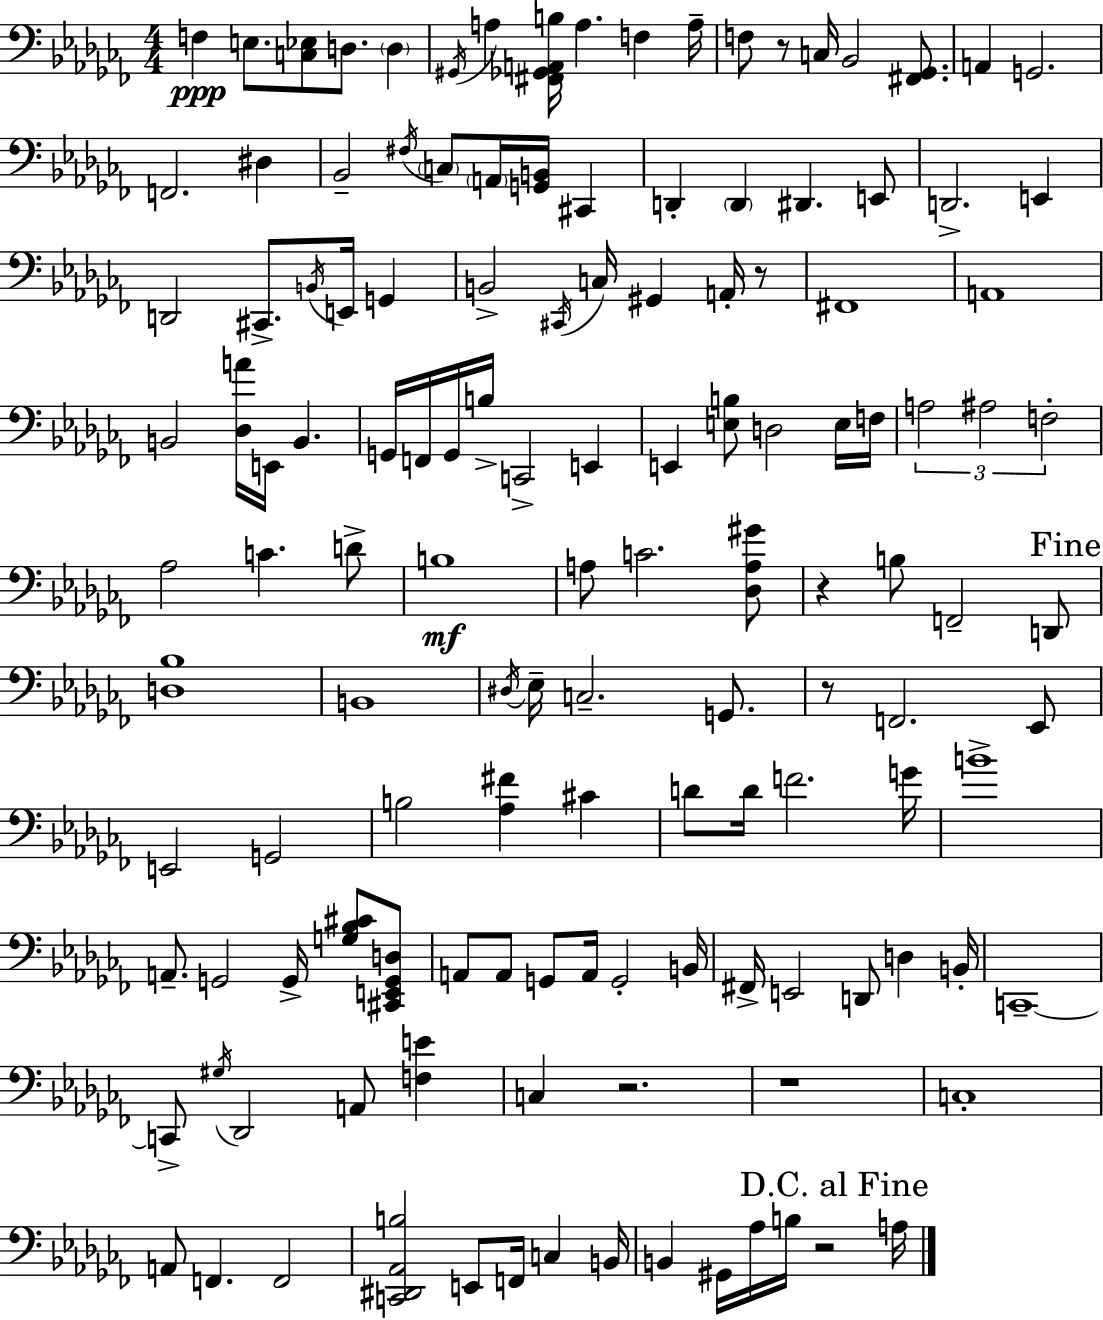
F3/q E3/e. [C3,Eb3]/e D3/e. D3/q {G#2/s} A3/q [F#2,Gb2,A2,B3]/s A3/q. F3/q A3/s F3/e R/e C3/s Bb2/h [F#2,Gb2]/e. A2/q G2/h. F2/h. D#3/q Bb2/h {F#3/s} C3/e A2/s [G2,B2]/s C#2/q D2/q D2/q D#2/q. E2/e D2/h. E2/q D2/h C#2/e. {B2/s} E2/s G2/q B2/h {C#2/s} C3/s G#2/q A2/s R/e F#2/w A2/w B2/h [Db3,A4]/s E2/s B2/q. G2/s F2/s G2/s B3/s C2/h E2/q E2/q [E3,B3]/e D3/h E3/s F3/s 3(A3/h A#3/h F3/h) Ab3/h C4/q. D4/e B3/w A3/e C4/h. [Db3,A3,G#4]/e R/q B3/e F2/h D2/e [D3,Bb3]/w B2/w {D#3/s} Eb3/s C3/h. G2/e. R/e F2/h. Eb2/e E2/h G2/h B3/h [Ab3,F#4]/q C#4/q D4/e D4/s F4/h. G4/s B4/w A2/e. G2/h G2/s [G3,Bb3,C#4]/e [C#2,E2,G2,D3]/e A2/e A2/e G2/e A2/s G2/h B2/s F#2/s E2/h D2/e D3/q B2/s C2/w C2/e {G#3/s} Db2/h A2/e [F3,E4]/q C3/q R/h. R/w C3/w A2/e F2/q. F2/h [C2,D#2,Ab2,B3]/h E2/e F2/s C3/q B2/s B2/q G#2/s Ab3/s B3/s R/h A3/s